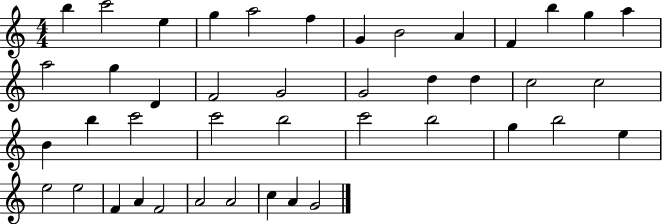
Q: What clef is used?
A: treble